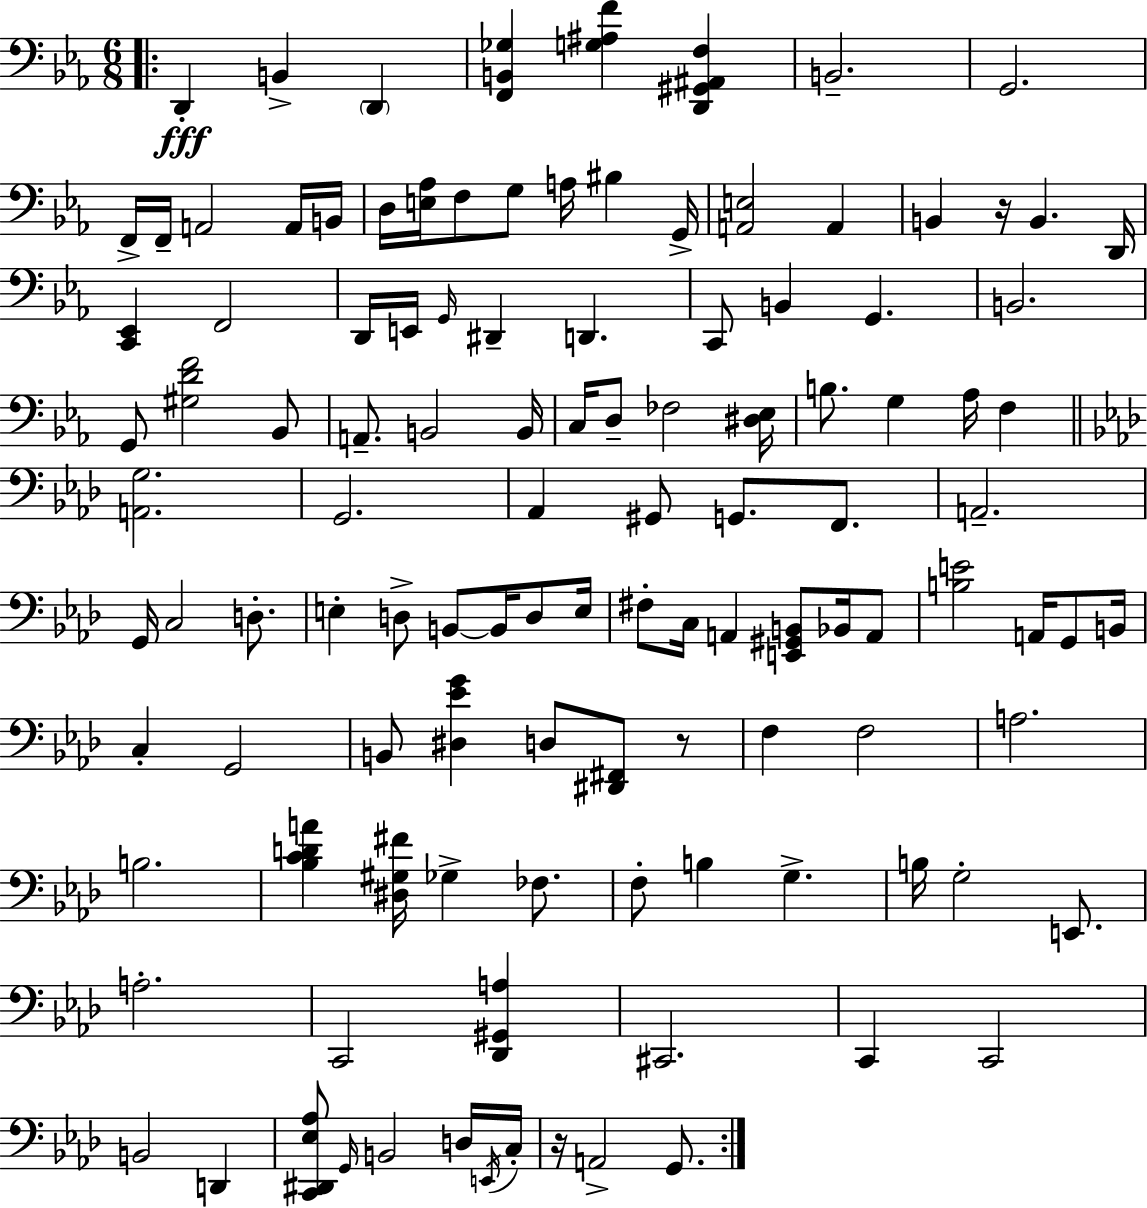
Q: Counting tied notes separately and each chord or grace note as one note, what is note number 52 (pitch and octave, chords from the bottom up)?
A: G2